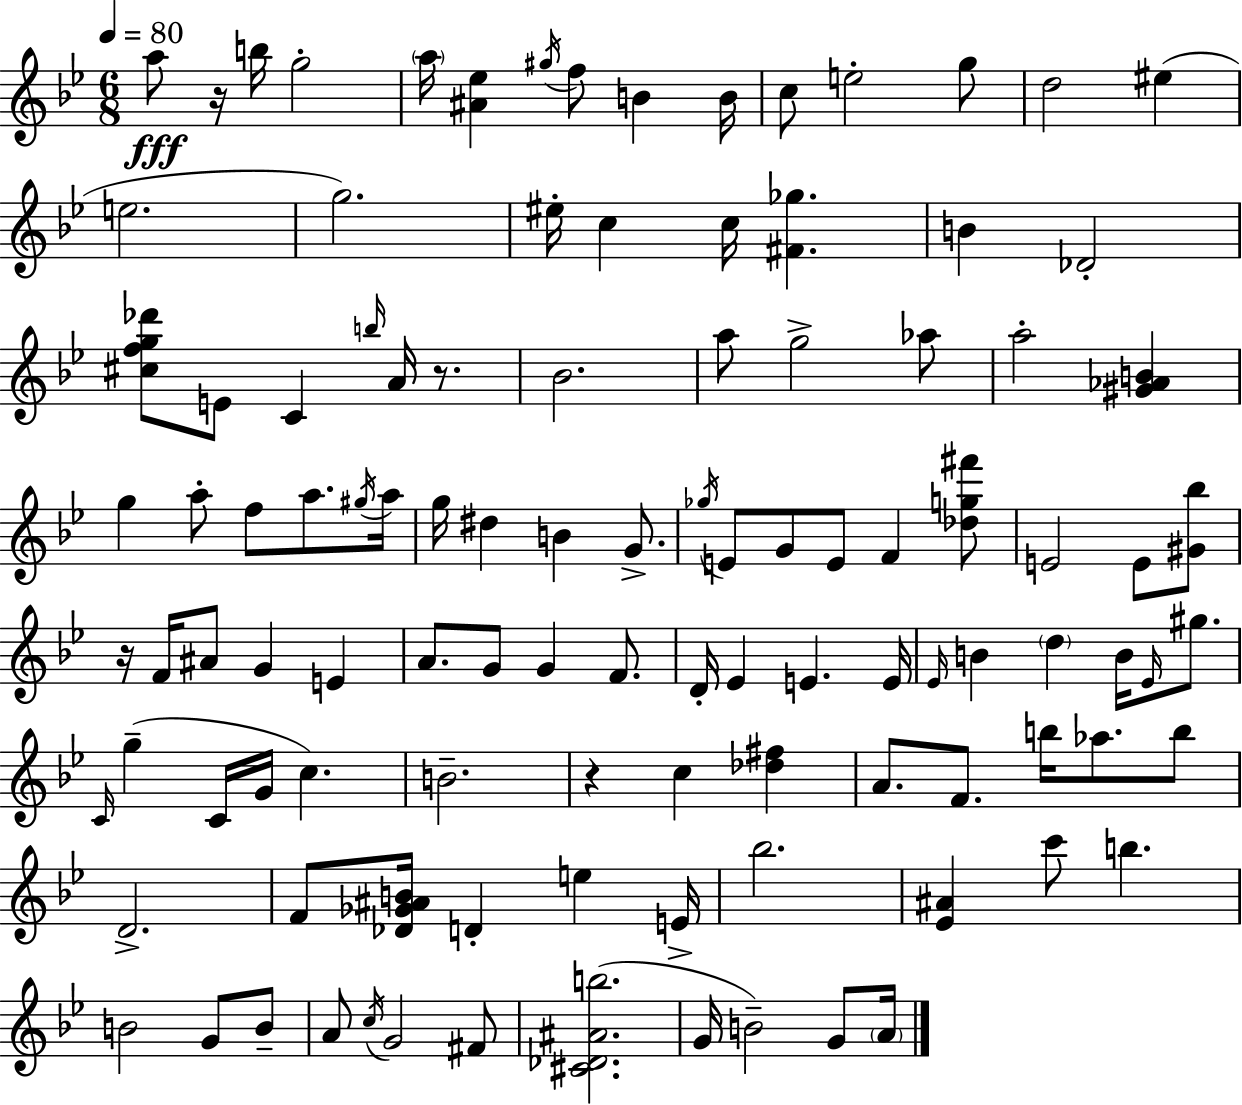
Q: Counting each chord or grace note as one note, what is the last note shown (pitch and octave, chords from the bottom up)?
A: A4